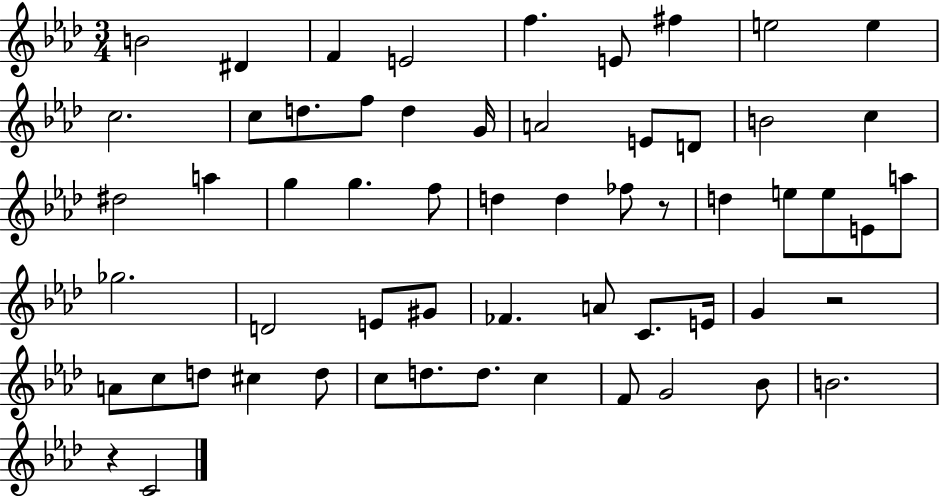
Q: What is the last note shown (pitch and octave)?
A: C4